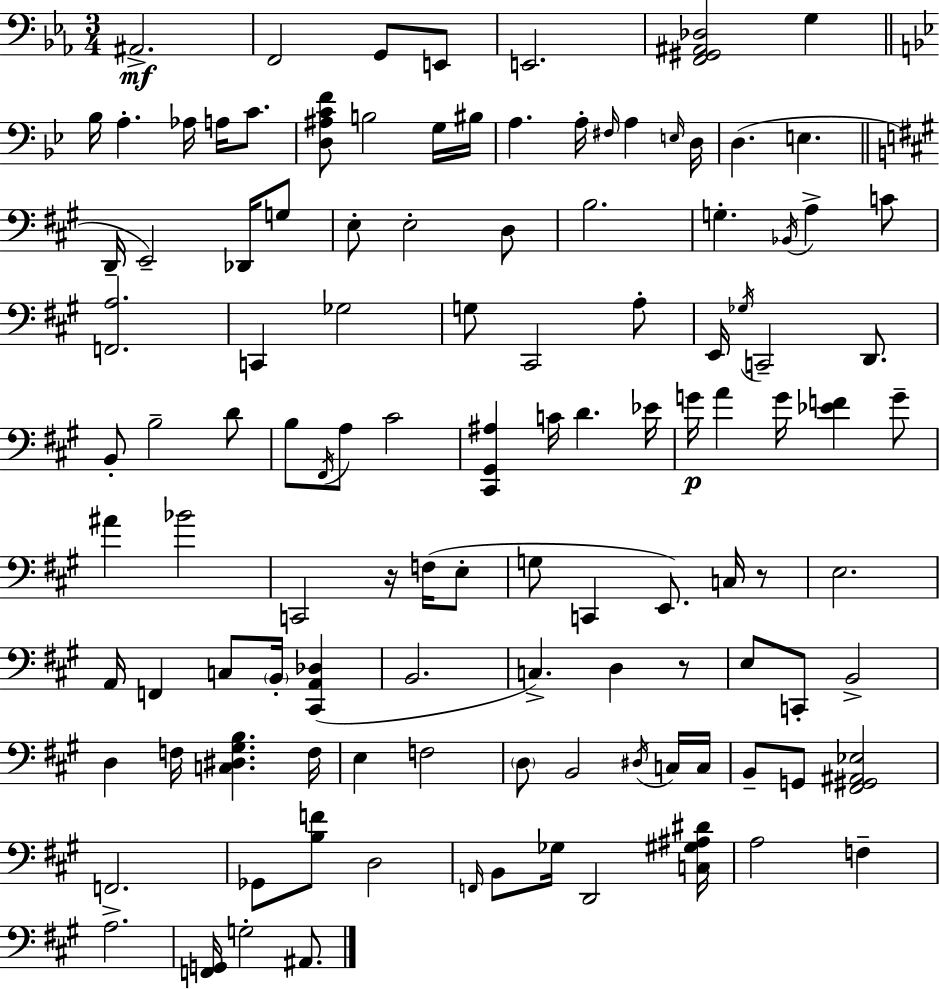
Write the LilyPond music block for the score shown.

{
  \clef bass
  \numericTimeSignature
  \time 3/4
  \key ees \major
  ais,2.->\mf | f,2 g,8 e,8 | e,2. | <f, gis, ais, des>2 g4 | \break \bar "||" \break \key bes \major bes16 a4.-. aes16 a16 c'8. | <d ais c' f'>8 b2 g16 bis16 | a4. a16-. \grace { fis16 } a4 \grace { e16 } d16 | d4.( e4. | \break \bar "||" \break \key a \major d,16-- e,2--) des,16 g8 | e8-. e2-. d8 | b2. | g4.-. \acciaccatura { bes,16 } a4-> c'8 | \break <f, a>2. | c,4 ges2 | g8 cis,2 a8-. | e,16 \acciaccatura { ges16 } c,2-- d,8. | \break b,8-. b2-- d'8 | b8 \acciaccatura { fis,16 } a8 cis'2 | <cis, gis, ais>4 c'16 d'4. ees'16 | g'16\p a'4 g'16 <ees' f'>4 g'8-- | \break ais'4 bes'2 | c,2 r16 f16( e8-. | g8 c,4 e,8.) c16 r8 | e2. | \break a,16 f,4 c8 \parenthesize b,16-. <cis, a, des>4( | b,2. | c4.->) d4 r8 | e8 c,8-. b,2-> | \break d4 f16 <c dis gis b>4. f16 | e4 f2 | \parenthesize d8 b,2 \acciaccatura { dis16 } c16 c16 | b,8-- g,8 <fis, gis, ais, ees>2 | \break f,2.-> | ges,8 <b f'>8 d2 | \grace { f,16 } b,8 ges16 d,2 <c gis ais dis'>16 | a2 f4-- | \break a2. | <f, g,>16 g2-. ais,8. | \bar "|."
}